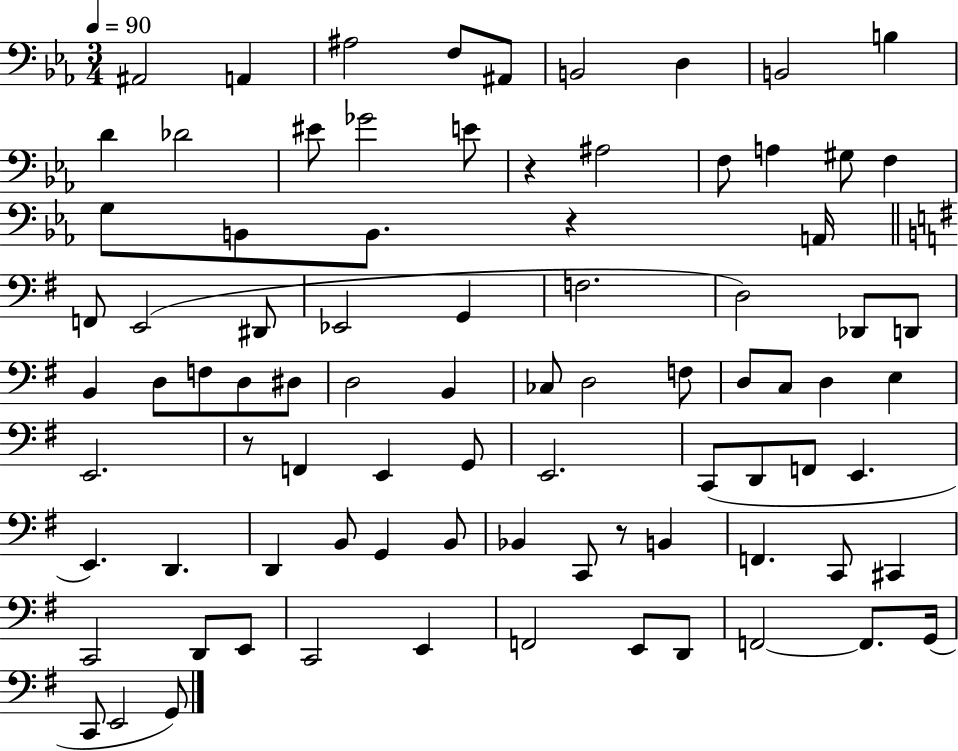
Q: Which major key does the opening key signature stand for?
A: Eb major